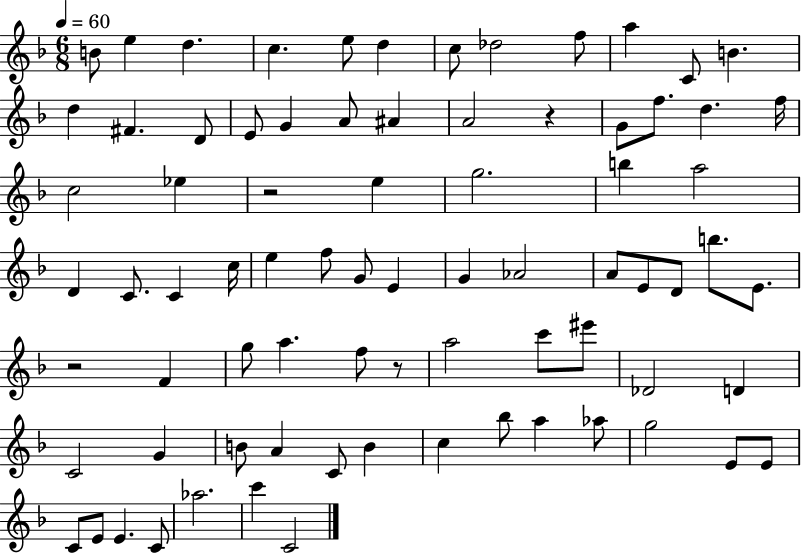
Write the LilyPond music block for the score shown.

{
  \clef treble
  \numericTimeSignature
  \time 6/8
  \key f \major
  \tempo 4 = 60
  b'8 e''4 d''4. | c''4. e''8 d''4 | c''8 des''2 f''8 | a''4 c'8 b'4. | \break d''4 fis'4. d'8 | e'8 g'4 a'8 ais'4 | a'2 r4 | g'8 f''8. d''4. f''16 | \break c''2 ees''4 | r2 e''4 | g''2. | b''4 a''2 | \break d'4 c'8. c'4 c''16 | e''4 f''8 g'8 e'4 | g'4 aes'2 | a'8 e'8 d'8 b''8. e'8. | \break r2 f'4 | g''8 a''4. f''8 r8 | a''2 c'''8 eis'''8 | des'2 d'4 | \break c'2 g'4 | b'8 a'4 c'8 b'4 | c''4 bes''8 a''4 aes''8 | g''2 e'8 e'8 | \break c'8 e'8 e'4. c'8 | aes''2. | c'''4 c'2 | \bar "|."
}